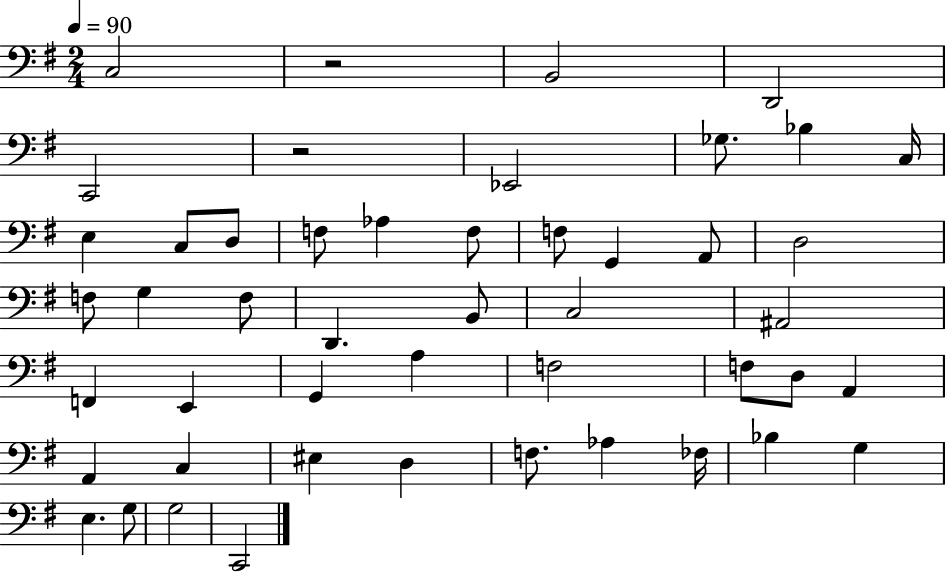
C3/h R/h B2/h D2/h C2/h R/h Eb2/h Gb3/e. Bb3/q C3/s E3/q C3/e D3/e F3/e Ab3/q F3/e F3/e G2/q A2/e D3/h F3/e G3/q F3/e D2/q. B2/e C3/h A#2/h F2/q E2/q G2/q A3/q F3/h F3/e D3/e A2/q A2/q C3/q E#3/q D3/q F3/e. Ab3/q Fb3/s Bb3/q G3/q E3/q. G3/e G3/h C2/h